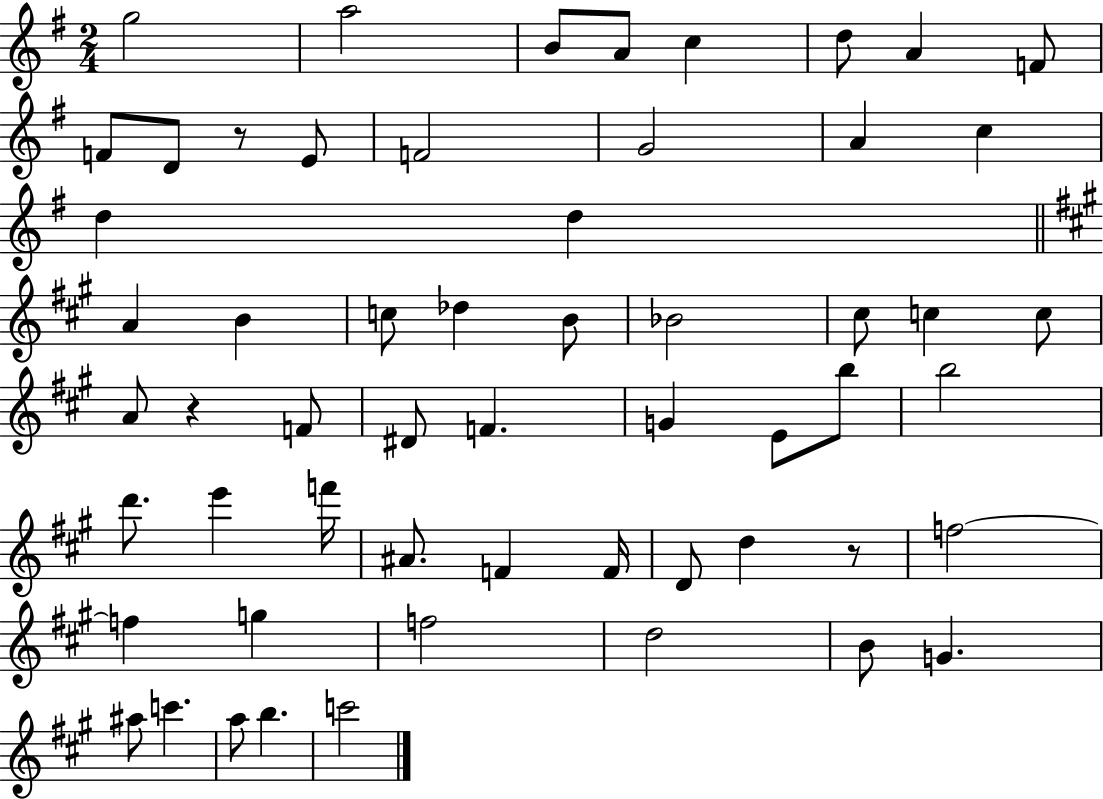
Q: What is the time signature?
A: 2/4